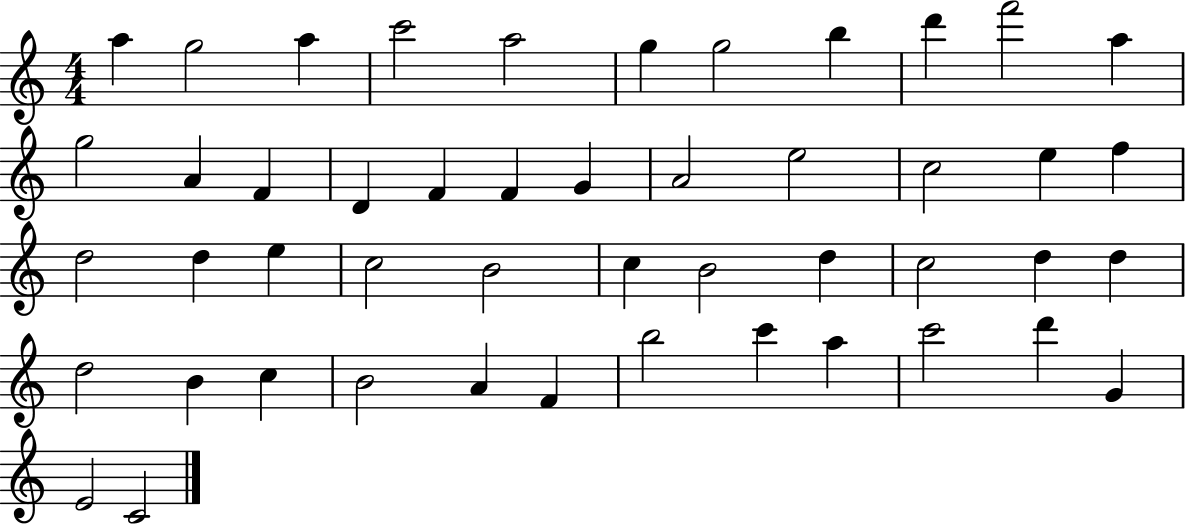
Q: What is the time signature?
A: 4/4